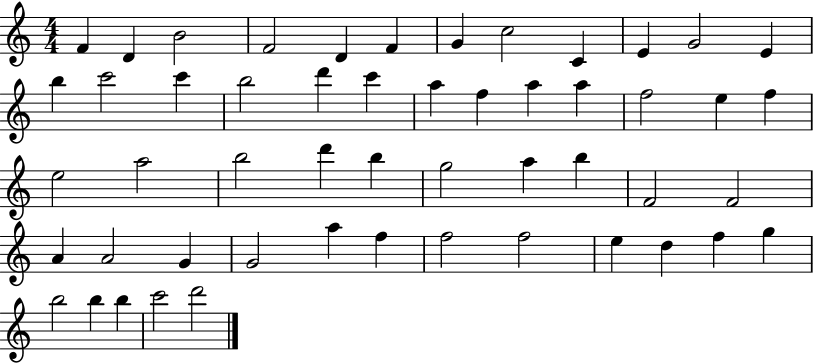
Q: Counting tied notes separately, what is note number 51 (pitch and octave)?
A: C6